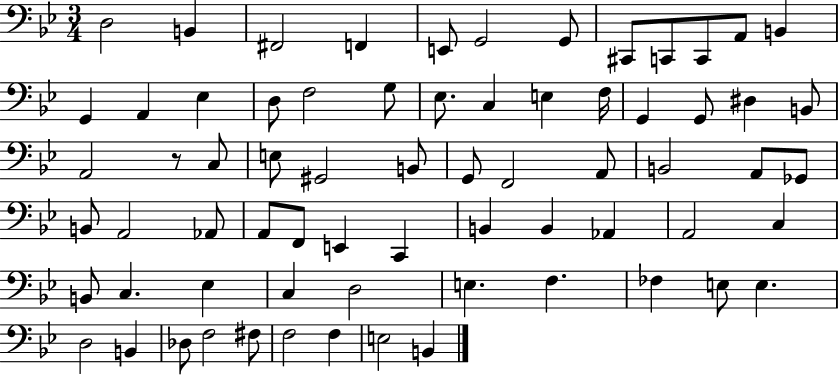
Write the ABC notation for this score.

X:1
T:
M:3/4
L:1/8
K:Bb clef=bass
D,4 =B,,2 | ^F,,4 =F,,2 | =E,, G,,4 G,, | ^C,, =C,, =C,, A,, =B,,2 |
G,,2 A,,2 E,2 | D, F,4 G, | E,3/2 C,2 =E,2 F,/2 | G,,2 G,, ^D,2 =B,, |
A,,4 z C, | =E, ^G,,4 =B,, | G,, F,,4 A,, | =B,,4 A,, _G,, |
=B,, A,,4 _A,, | A,, F,, =E,,2 C,,2 | =B,,2 =B,,2 _A,,2 | A,,4 C,2 |
=B,, C,3 E,2 | C,2 D,4 | =E,3 F,3 | _F,2 =E, =E,3 |
D,4 =B,,2 | _D, F,4 ^F, | F,4 F,2 | =E,4 =B,,2 |]